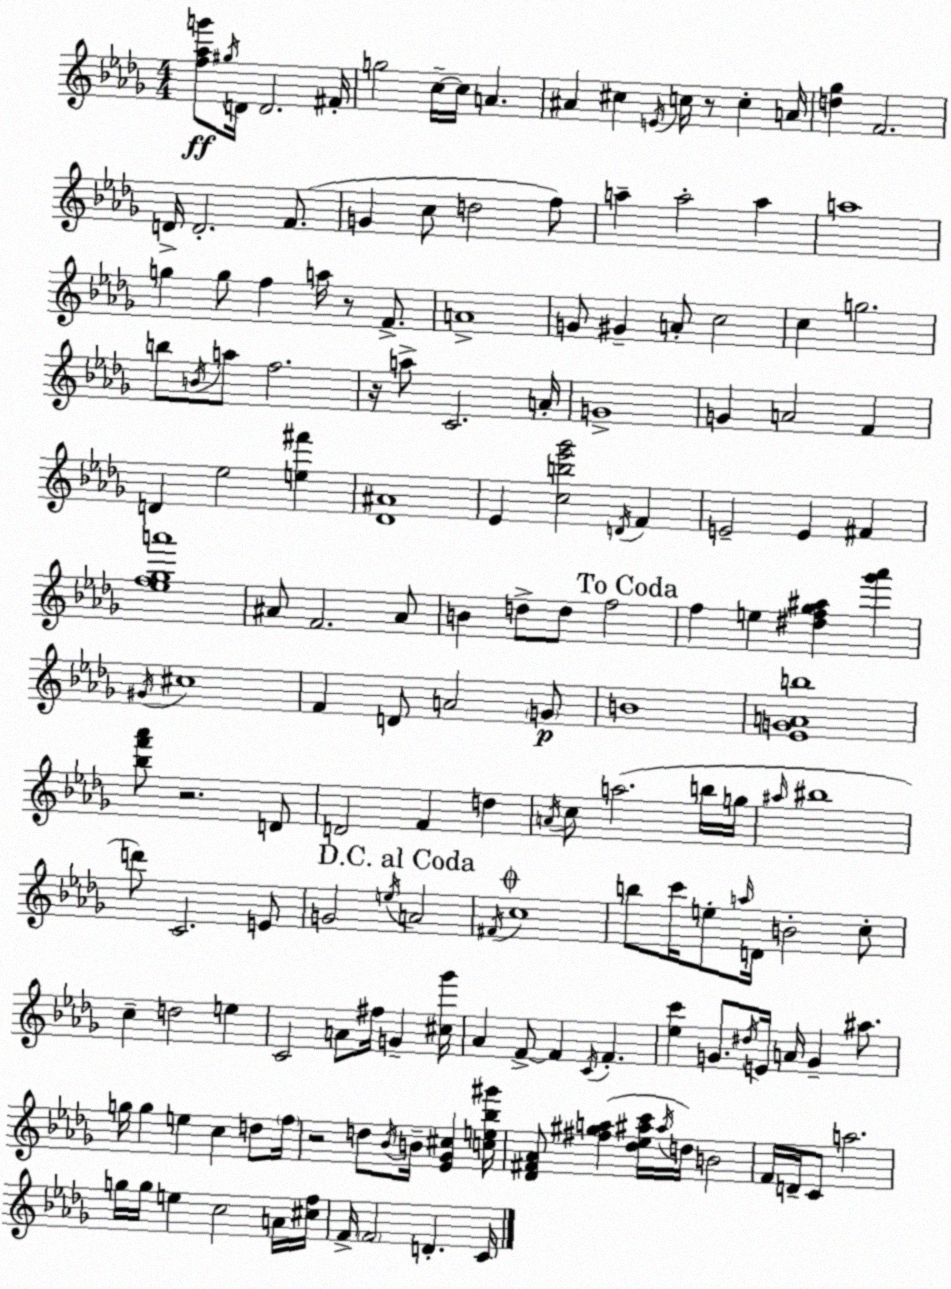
X:1
T:
M:4/4
L:1/8
K:Bbm
!ff![fa=g'] {/^g/2} =D/2 =D6 .^F/2 | =g4 !tenuto!c/2- c/2 =A3 | ^A2 ^c2 {/=E/2} =c/2 z .=c2 =A/2 | [=dg]2 F6 |
!accent!=D/2 .=D6 (F3/2 | =G2 c =d4 f) | !tenuto!=a2 .=a4 =a2 | =a8 |
=g2 =g f2 =a/2 z !accent!F3/2 | !accent!=A8 | =G !tenuto!^G2 .=A c4 | c2 =g6 |
=b {/=B/2} =a f6 | z/2 !accent!=a C6 .=A/2 | !accent!=G8 | =G2 =A4 F2 |
=D2 e4 [=e^f']2 | [D^A]8 | E2 [c=be'g']4 {/=D/2} F2 | !tenuto!=E4 =E2 ^F2 |
[efg=a']8 | ^A F6 ^A | =B2 !accent!=d =d f4 "^To Coda"| f2 =e2 [^dfg^a]2 [g'_a']2 |
{/^G/2} ^c8 | F2 =D =A4 !p!=G | =B8 | [E=G=A=b]8 |
[bf'a'] z6 =D | =D4 F2 =d2 | {/=A/2} c (=a6 =b/2 =g/2 | {^a/2} ^b8 |
=d') C6 =E | =G4 {/=e/2} =A4 "^D.C. al Coda"| {/^F/2} !coda!c8 | =b c'/2 .=e {=a/2} =D/2 .=B4 .c |
!tenuto!c2 =d4 =e2 | C4 =A ^f/2 !tenuto!=G2 [^c_g']/2 | A2 !accent!F- F2 {/C/2} .F3 | [ec']2 =G3/2 {/^d/2} =E/2 =A/2 !tenuto!=G2 ^a3/2 |
=g/2 =g2 =e2 c2 =d f/2 | z4 =d {/B/2} !tenuto!=B/2 [EG^c]2 [=c=e_b^g']/2 | [D^FA] ([^f^g=a]2 [de^ac']/2 {/^a/2} =d/2) =B4 | F/2 !tenuto!=D/2 C =a6 |
=g/2 =g/2 =e2 c4 =A/2 [^cf]/2 | !accent!F/2 F4 .=D3 C/2 |]